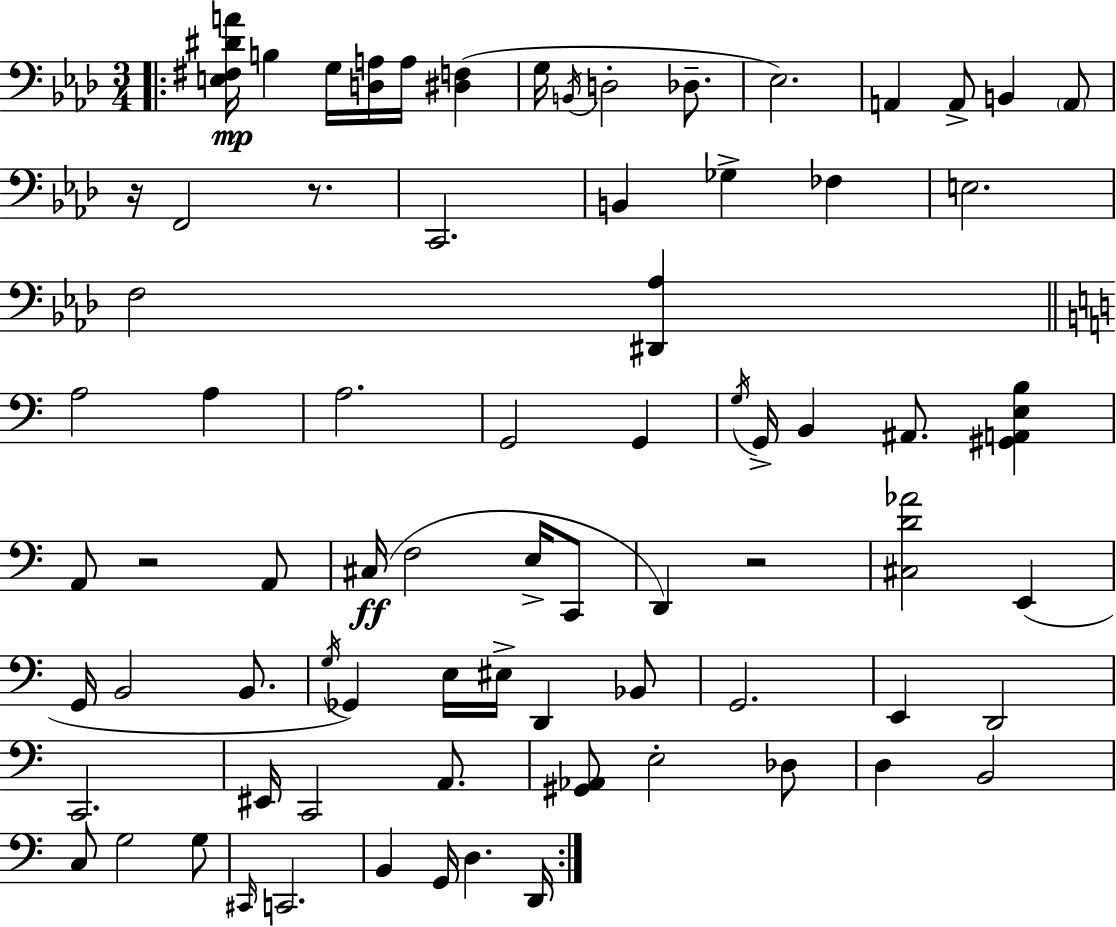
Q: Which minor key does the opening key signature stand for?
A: F minor